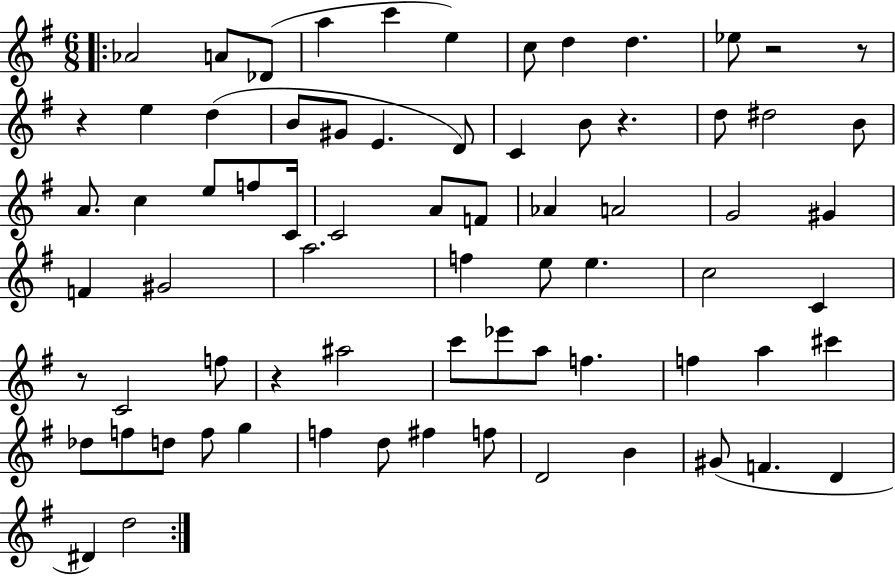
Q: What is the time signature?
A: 6/8